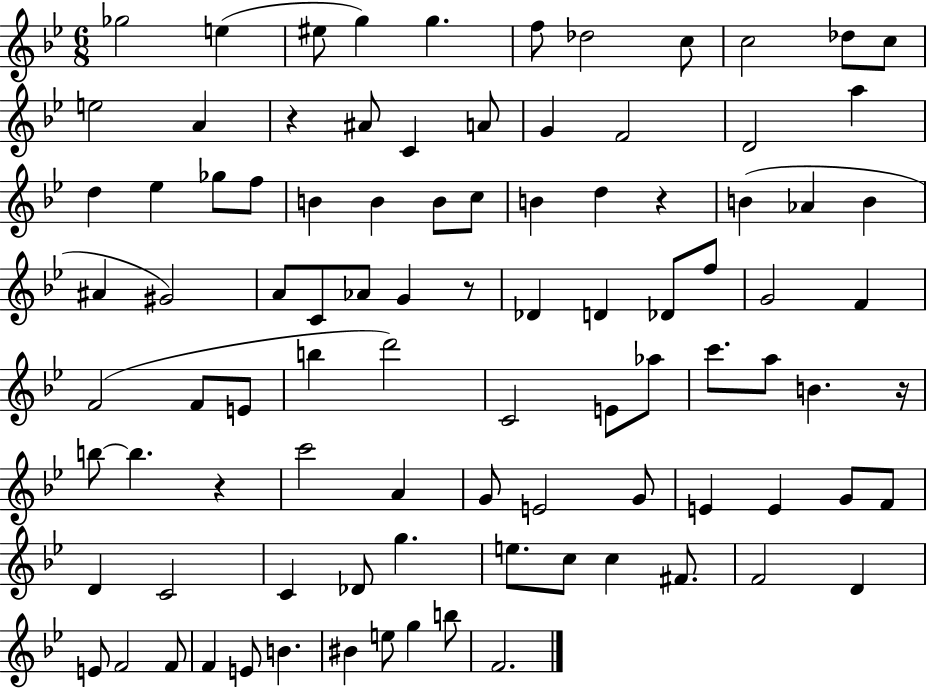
X:1
T:
M:6/8
L:1/8
K:Bb
_g4 (=e2 | ^e g2) g3 | f _d4 c | c4 _d c |
=e4 A2 | z2 ^A C2 =A | G2 F4 | D4 a2 |
d2 e2 _g f | =B2 =B2 =B c | =B2 d2 z2 | (=B2 _A2 =B2 |
^A2 ^G4) | A C _A G2 z | _D2 =D2 _D f | G4 F2 |
(F4 F =E | =b2 d'4) | C4 =E _a | c'3/2 a =B3 z/2 |
=b- =b3 z2 | c'4 A2 | G =E4 G | =E2 =E2 G F |
D2 C4 | C2 _D g3 | =e3/2 c c2 ^F3/2 | F4 D2 |
=E F4 F | F2 =E =B3 | ^B2 =e g2 =b | F6 |]